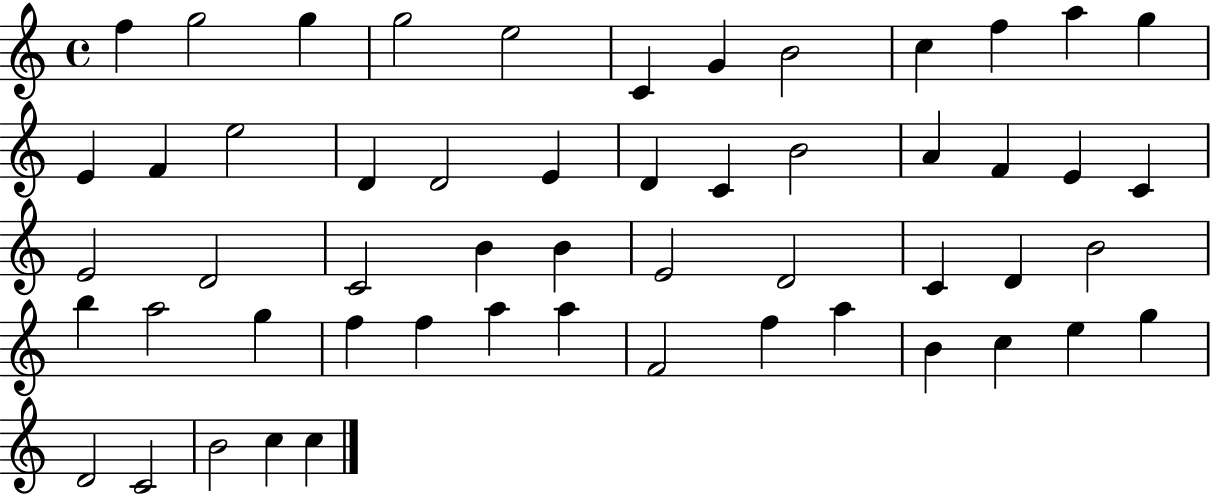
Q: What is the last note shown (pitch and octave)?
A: C5